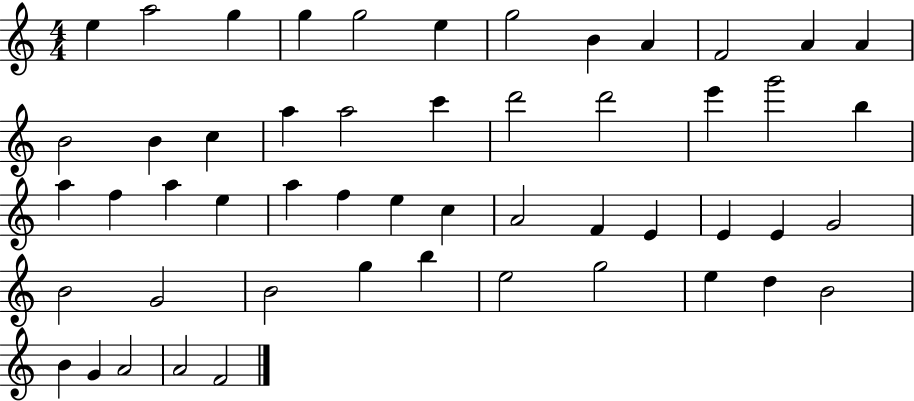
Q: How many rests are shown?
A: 0